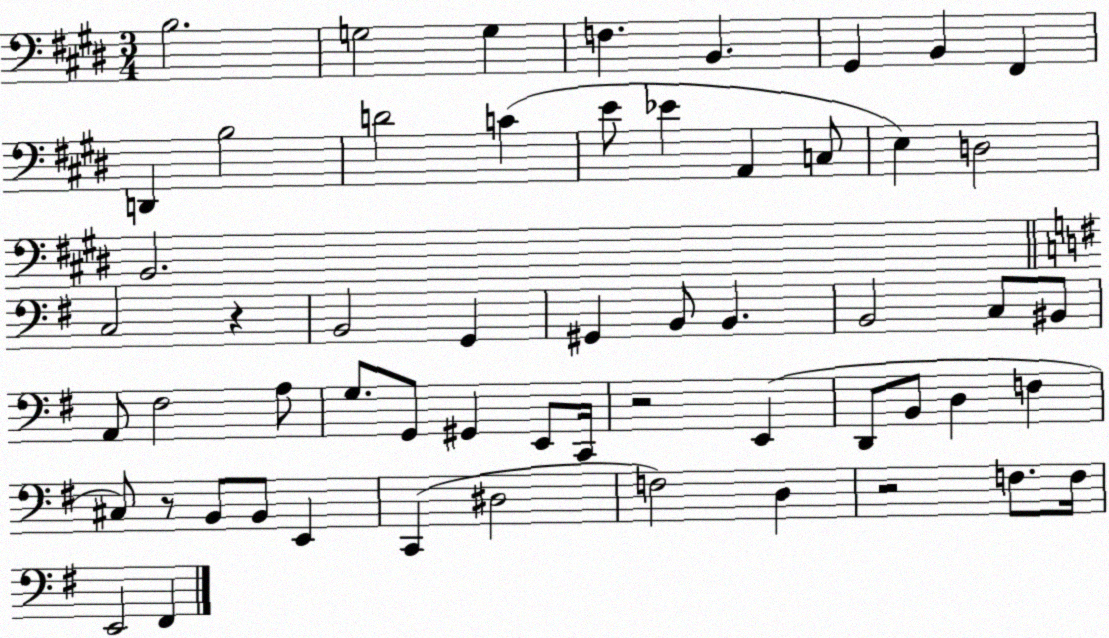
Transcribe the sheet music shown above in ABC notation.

X:1
T:
M:3/4
L:1/8
K:E clef=bass
B,6 | =G,4 =G,2 | =F,3 B,,3 | G,,2 B,,2 F,,2 |
=D,,2 B,4 | =D4 (=C2 | E _E2 A,,2 =C, | E,2) =D,4 |
B,,6 ||
K:G clef=bass
C,4 z2 | B,,4 G,,2 | ^G,,2 B,, B,,3 | B,,4 C, ^B,, |
A,, F,4 A, | G,3/2 G,, ^G,,2 E,, C,,/2 | z4 (E,,2 | D,, B,, D,2 =F,2 |
^C,) z B,, B,, E,,2 | (C,,2 ^D,4 | =F,4) D,2 | z4 =F,3/2 =F,/2 |
E,,4 F,,2 |]